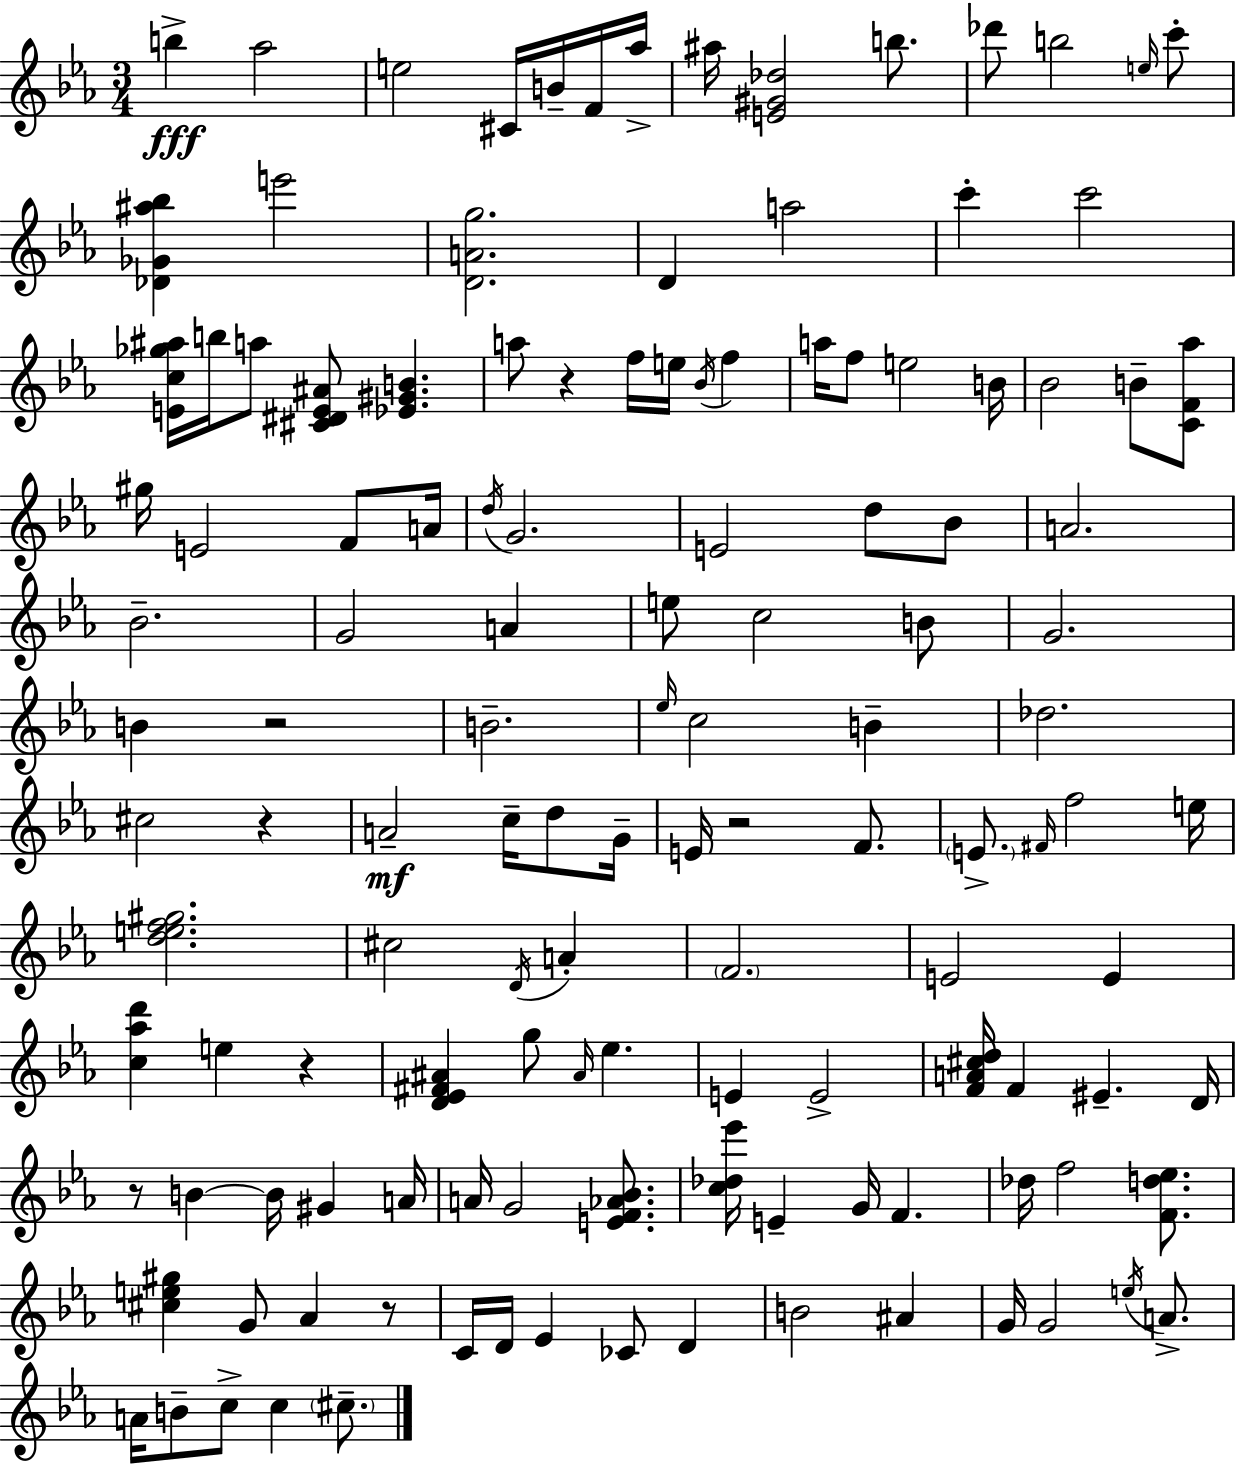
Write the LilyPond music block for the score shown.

{
  \clef treble
  \numericTimeSignature
  \time 3/4
  \key c \minor
  b''4->\fff aes''2 | e''2 cis'16 b'16-- f'16 aes''16-> | ais''16 <e' gis' des''>2 b''8. | des'''8 b''2 \grace { e''16 } c'''8-. | \break <des' ges' ais'' bes''>4 e'''2 | <d' a' g''>2. | d'4 a''2 | c'''4-. c'''2 | \break <e' c'' ges'' ais''>16 b''16 a''8 <cis' dis' e' ais'>8 <ees' gis' b'>4. | a''8 r4 f''16 e''16 \acciaccatura { bes'16 } f''4 | a''16 f''8 e''2 b'16 | bes'2 b'8-- <c' f' aes''>8 | \break gis''16 e'2 f'8 a'16 | \acciaccatura { d''16 } g'2. | e'2 d''8 bes'8 | a'2. | \break bes'2.-- | g'2 a'4 | e''8 c''2 b'8 | g'2. | \break b'4 r2 | b'2.-- | \grace { ees''16 } c''2 b'4-- | des''2. | \break cis''2 r4 | a'2--\mf c''16-- d''8 g'16-- | e'16 r2 f'8. | \parenthesize e'8.-> \grace { fis'16 } f''2 e''16 | \break <d'' e'' f'' gis''>2. | cis''2 \acciaccatura { d'16 } a'4-. | \parenthesize f'2. | e'2 e'4 | \break <c'' aes'' d'''>4 e''4 r4 | <d' ees' fis' ais'>4 g''8 \grace { ais'16 } ees''4. | e'4 e'2-> | <f' a' cis'' d''>16 f'4 eis'4.-- d'16 | \break r8 b'4~ b'16 gis'4 a'16 | a'16 g'2 <e' f' aes' bes'>8. | <c'' des'' ees'''>16 e'4-- g'16 f'4. | des''16 f''2 <f' d'' ees''>8. | \break <cis'' e'' gis''>4 g'8 aes'4 r8 | c'16 d'16 ees'4 ces'8 d'4 | b'2 ais'4 | g'16 g'2 \acciaccatura { e''16 } a'8.-> | \break a'16 b'8-- c''8-> c''4 \parenthesize cis''8.-- | \bar "|."
}